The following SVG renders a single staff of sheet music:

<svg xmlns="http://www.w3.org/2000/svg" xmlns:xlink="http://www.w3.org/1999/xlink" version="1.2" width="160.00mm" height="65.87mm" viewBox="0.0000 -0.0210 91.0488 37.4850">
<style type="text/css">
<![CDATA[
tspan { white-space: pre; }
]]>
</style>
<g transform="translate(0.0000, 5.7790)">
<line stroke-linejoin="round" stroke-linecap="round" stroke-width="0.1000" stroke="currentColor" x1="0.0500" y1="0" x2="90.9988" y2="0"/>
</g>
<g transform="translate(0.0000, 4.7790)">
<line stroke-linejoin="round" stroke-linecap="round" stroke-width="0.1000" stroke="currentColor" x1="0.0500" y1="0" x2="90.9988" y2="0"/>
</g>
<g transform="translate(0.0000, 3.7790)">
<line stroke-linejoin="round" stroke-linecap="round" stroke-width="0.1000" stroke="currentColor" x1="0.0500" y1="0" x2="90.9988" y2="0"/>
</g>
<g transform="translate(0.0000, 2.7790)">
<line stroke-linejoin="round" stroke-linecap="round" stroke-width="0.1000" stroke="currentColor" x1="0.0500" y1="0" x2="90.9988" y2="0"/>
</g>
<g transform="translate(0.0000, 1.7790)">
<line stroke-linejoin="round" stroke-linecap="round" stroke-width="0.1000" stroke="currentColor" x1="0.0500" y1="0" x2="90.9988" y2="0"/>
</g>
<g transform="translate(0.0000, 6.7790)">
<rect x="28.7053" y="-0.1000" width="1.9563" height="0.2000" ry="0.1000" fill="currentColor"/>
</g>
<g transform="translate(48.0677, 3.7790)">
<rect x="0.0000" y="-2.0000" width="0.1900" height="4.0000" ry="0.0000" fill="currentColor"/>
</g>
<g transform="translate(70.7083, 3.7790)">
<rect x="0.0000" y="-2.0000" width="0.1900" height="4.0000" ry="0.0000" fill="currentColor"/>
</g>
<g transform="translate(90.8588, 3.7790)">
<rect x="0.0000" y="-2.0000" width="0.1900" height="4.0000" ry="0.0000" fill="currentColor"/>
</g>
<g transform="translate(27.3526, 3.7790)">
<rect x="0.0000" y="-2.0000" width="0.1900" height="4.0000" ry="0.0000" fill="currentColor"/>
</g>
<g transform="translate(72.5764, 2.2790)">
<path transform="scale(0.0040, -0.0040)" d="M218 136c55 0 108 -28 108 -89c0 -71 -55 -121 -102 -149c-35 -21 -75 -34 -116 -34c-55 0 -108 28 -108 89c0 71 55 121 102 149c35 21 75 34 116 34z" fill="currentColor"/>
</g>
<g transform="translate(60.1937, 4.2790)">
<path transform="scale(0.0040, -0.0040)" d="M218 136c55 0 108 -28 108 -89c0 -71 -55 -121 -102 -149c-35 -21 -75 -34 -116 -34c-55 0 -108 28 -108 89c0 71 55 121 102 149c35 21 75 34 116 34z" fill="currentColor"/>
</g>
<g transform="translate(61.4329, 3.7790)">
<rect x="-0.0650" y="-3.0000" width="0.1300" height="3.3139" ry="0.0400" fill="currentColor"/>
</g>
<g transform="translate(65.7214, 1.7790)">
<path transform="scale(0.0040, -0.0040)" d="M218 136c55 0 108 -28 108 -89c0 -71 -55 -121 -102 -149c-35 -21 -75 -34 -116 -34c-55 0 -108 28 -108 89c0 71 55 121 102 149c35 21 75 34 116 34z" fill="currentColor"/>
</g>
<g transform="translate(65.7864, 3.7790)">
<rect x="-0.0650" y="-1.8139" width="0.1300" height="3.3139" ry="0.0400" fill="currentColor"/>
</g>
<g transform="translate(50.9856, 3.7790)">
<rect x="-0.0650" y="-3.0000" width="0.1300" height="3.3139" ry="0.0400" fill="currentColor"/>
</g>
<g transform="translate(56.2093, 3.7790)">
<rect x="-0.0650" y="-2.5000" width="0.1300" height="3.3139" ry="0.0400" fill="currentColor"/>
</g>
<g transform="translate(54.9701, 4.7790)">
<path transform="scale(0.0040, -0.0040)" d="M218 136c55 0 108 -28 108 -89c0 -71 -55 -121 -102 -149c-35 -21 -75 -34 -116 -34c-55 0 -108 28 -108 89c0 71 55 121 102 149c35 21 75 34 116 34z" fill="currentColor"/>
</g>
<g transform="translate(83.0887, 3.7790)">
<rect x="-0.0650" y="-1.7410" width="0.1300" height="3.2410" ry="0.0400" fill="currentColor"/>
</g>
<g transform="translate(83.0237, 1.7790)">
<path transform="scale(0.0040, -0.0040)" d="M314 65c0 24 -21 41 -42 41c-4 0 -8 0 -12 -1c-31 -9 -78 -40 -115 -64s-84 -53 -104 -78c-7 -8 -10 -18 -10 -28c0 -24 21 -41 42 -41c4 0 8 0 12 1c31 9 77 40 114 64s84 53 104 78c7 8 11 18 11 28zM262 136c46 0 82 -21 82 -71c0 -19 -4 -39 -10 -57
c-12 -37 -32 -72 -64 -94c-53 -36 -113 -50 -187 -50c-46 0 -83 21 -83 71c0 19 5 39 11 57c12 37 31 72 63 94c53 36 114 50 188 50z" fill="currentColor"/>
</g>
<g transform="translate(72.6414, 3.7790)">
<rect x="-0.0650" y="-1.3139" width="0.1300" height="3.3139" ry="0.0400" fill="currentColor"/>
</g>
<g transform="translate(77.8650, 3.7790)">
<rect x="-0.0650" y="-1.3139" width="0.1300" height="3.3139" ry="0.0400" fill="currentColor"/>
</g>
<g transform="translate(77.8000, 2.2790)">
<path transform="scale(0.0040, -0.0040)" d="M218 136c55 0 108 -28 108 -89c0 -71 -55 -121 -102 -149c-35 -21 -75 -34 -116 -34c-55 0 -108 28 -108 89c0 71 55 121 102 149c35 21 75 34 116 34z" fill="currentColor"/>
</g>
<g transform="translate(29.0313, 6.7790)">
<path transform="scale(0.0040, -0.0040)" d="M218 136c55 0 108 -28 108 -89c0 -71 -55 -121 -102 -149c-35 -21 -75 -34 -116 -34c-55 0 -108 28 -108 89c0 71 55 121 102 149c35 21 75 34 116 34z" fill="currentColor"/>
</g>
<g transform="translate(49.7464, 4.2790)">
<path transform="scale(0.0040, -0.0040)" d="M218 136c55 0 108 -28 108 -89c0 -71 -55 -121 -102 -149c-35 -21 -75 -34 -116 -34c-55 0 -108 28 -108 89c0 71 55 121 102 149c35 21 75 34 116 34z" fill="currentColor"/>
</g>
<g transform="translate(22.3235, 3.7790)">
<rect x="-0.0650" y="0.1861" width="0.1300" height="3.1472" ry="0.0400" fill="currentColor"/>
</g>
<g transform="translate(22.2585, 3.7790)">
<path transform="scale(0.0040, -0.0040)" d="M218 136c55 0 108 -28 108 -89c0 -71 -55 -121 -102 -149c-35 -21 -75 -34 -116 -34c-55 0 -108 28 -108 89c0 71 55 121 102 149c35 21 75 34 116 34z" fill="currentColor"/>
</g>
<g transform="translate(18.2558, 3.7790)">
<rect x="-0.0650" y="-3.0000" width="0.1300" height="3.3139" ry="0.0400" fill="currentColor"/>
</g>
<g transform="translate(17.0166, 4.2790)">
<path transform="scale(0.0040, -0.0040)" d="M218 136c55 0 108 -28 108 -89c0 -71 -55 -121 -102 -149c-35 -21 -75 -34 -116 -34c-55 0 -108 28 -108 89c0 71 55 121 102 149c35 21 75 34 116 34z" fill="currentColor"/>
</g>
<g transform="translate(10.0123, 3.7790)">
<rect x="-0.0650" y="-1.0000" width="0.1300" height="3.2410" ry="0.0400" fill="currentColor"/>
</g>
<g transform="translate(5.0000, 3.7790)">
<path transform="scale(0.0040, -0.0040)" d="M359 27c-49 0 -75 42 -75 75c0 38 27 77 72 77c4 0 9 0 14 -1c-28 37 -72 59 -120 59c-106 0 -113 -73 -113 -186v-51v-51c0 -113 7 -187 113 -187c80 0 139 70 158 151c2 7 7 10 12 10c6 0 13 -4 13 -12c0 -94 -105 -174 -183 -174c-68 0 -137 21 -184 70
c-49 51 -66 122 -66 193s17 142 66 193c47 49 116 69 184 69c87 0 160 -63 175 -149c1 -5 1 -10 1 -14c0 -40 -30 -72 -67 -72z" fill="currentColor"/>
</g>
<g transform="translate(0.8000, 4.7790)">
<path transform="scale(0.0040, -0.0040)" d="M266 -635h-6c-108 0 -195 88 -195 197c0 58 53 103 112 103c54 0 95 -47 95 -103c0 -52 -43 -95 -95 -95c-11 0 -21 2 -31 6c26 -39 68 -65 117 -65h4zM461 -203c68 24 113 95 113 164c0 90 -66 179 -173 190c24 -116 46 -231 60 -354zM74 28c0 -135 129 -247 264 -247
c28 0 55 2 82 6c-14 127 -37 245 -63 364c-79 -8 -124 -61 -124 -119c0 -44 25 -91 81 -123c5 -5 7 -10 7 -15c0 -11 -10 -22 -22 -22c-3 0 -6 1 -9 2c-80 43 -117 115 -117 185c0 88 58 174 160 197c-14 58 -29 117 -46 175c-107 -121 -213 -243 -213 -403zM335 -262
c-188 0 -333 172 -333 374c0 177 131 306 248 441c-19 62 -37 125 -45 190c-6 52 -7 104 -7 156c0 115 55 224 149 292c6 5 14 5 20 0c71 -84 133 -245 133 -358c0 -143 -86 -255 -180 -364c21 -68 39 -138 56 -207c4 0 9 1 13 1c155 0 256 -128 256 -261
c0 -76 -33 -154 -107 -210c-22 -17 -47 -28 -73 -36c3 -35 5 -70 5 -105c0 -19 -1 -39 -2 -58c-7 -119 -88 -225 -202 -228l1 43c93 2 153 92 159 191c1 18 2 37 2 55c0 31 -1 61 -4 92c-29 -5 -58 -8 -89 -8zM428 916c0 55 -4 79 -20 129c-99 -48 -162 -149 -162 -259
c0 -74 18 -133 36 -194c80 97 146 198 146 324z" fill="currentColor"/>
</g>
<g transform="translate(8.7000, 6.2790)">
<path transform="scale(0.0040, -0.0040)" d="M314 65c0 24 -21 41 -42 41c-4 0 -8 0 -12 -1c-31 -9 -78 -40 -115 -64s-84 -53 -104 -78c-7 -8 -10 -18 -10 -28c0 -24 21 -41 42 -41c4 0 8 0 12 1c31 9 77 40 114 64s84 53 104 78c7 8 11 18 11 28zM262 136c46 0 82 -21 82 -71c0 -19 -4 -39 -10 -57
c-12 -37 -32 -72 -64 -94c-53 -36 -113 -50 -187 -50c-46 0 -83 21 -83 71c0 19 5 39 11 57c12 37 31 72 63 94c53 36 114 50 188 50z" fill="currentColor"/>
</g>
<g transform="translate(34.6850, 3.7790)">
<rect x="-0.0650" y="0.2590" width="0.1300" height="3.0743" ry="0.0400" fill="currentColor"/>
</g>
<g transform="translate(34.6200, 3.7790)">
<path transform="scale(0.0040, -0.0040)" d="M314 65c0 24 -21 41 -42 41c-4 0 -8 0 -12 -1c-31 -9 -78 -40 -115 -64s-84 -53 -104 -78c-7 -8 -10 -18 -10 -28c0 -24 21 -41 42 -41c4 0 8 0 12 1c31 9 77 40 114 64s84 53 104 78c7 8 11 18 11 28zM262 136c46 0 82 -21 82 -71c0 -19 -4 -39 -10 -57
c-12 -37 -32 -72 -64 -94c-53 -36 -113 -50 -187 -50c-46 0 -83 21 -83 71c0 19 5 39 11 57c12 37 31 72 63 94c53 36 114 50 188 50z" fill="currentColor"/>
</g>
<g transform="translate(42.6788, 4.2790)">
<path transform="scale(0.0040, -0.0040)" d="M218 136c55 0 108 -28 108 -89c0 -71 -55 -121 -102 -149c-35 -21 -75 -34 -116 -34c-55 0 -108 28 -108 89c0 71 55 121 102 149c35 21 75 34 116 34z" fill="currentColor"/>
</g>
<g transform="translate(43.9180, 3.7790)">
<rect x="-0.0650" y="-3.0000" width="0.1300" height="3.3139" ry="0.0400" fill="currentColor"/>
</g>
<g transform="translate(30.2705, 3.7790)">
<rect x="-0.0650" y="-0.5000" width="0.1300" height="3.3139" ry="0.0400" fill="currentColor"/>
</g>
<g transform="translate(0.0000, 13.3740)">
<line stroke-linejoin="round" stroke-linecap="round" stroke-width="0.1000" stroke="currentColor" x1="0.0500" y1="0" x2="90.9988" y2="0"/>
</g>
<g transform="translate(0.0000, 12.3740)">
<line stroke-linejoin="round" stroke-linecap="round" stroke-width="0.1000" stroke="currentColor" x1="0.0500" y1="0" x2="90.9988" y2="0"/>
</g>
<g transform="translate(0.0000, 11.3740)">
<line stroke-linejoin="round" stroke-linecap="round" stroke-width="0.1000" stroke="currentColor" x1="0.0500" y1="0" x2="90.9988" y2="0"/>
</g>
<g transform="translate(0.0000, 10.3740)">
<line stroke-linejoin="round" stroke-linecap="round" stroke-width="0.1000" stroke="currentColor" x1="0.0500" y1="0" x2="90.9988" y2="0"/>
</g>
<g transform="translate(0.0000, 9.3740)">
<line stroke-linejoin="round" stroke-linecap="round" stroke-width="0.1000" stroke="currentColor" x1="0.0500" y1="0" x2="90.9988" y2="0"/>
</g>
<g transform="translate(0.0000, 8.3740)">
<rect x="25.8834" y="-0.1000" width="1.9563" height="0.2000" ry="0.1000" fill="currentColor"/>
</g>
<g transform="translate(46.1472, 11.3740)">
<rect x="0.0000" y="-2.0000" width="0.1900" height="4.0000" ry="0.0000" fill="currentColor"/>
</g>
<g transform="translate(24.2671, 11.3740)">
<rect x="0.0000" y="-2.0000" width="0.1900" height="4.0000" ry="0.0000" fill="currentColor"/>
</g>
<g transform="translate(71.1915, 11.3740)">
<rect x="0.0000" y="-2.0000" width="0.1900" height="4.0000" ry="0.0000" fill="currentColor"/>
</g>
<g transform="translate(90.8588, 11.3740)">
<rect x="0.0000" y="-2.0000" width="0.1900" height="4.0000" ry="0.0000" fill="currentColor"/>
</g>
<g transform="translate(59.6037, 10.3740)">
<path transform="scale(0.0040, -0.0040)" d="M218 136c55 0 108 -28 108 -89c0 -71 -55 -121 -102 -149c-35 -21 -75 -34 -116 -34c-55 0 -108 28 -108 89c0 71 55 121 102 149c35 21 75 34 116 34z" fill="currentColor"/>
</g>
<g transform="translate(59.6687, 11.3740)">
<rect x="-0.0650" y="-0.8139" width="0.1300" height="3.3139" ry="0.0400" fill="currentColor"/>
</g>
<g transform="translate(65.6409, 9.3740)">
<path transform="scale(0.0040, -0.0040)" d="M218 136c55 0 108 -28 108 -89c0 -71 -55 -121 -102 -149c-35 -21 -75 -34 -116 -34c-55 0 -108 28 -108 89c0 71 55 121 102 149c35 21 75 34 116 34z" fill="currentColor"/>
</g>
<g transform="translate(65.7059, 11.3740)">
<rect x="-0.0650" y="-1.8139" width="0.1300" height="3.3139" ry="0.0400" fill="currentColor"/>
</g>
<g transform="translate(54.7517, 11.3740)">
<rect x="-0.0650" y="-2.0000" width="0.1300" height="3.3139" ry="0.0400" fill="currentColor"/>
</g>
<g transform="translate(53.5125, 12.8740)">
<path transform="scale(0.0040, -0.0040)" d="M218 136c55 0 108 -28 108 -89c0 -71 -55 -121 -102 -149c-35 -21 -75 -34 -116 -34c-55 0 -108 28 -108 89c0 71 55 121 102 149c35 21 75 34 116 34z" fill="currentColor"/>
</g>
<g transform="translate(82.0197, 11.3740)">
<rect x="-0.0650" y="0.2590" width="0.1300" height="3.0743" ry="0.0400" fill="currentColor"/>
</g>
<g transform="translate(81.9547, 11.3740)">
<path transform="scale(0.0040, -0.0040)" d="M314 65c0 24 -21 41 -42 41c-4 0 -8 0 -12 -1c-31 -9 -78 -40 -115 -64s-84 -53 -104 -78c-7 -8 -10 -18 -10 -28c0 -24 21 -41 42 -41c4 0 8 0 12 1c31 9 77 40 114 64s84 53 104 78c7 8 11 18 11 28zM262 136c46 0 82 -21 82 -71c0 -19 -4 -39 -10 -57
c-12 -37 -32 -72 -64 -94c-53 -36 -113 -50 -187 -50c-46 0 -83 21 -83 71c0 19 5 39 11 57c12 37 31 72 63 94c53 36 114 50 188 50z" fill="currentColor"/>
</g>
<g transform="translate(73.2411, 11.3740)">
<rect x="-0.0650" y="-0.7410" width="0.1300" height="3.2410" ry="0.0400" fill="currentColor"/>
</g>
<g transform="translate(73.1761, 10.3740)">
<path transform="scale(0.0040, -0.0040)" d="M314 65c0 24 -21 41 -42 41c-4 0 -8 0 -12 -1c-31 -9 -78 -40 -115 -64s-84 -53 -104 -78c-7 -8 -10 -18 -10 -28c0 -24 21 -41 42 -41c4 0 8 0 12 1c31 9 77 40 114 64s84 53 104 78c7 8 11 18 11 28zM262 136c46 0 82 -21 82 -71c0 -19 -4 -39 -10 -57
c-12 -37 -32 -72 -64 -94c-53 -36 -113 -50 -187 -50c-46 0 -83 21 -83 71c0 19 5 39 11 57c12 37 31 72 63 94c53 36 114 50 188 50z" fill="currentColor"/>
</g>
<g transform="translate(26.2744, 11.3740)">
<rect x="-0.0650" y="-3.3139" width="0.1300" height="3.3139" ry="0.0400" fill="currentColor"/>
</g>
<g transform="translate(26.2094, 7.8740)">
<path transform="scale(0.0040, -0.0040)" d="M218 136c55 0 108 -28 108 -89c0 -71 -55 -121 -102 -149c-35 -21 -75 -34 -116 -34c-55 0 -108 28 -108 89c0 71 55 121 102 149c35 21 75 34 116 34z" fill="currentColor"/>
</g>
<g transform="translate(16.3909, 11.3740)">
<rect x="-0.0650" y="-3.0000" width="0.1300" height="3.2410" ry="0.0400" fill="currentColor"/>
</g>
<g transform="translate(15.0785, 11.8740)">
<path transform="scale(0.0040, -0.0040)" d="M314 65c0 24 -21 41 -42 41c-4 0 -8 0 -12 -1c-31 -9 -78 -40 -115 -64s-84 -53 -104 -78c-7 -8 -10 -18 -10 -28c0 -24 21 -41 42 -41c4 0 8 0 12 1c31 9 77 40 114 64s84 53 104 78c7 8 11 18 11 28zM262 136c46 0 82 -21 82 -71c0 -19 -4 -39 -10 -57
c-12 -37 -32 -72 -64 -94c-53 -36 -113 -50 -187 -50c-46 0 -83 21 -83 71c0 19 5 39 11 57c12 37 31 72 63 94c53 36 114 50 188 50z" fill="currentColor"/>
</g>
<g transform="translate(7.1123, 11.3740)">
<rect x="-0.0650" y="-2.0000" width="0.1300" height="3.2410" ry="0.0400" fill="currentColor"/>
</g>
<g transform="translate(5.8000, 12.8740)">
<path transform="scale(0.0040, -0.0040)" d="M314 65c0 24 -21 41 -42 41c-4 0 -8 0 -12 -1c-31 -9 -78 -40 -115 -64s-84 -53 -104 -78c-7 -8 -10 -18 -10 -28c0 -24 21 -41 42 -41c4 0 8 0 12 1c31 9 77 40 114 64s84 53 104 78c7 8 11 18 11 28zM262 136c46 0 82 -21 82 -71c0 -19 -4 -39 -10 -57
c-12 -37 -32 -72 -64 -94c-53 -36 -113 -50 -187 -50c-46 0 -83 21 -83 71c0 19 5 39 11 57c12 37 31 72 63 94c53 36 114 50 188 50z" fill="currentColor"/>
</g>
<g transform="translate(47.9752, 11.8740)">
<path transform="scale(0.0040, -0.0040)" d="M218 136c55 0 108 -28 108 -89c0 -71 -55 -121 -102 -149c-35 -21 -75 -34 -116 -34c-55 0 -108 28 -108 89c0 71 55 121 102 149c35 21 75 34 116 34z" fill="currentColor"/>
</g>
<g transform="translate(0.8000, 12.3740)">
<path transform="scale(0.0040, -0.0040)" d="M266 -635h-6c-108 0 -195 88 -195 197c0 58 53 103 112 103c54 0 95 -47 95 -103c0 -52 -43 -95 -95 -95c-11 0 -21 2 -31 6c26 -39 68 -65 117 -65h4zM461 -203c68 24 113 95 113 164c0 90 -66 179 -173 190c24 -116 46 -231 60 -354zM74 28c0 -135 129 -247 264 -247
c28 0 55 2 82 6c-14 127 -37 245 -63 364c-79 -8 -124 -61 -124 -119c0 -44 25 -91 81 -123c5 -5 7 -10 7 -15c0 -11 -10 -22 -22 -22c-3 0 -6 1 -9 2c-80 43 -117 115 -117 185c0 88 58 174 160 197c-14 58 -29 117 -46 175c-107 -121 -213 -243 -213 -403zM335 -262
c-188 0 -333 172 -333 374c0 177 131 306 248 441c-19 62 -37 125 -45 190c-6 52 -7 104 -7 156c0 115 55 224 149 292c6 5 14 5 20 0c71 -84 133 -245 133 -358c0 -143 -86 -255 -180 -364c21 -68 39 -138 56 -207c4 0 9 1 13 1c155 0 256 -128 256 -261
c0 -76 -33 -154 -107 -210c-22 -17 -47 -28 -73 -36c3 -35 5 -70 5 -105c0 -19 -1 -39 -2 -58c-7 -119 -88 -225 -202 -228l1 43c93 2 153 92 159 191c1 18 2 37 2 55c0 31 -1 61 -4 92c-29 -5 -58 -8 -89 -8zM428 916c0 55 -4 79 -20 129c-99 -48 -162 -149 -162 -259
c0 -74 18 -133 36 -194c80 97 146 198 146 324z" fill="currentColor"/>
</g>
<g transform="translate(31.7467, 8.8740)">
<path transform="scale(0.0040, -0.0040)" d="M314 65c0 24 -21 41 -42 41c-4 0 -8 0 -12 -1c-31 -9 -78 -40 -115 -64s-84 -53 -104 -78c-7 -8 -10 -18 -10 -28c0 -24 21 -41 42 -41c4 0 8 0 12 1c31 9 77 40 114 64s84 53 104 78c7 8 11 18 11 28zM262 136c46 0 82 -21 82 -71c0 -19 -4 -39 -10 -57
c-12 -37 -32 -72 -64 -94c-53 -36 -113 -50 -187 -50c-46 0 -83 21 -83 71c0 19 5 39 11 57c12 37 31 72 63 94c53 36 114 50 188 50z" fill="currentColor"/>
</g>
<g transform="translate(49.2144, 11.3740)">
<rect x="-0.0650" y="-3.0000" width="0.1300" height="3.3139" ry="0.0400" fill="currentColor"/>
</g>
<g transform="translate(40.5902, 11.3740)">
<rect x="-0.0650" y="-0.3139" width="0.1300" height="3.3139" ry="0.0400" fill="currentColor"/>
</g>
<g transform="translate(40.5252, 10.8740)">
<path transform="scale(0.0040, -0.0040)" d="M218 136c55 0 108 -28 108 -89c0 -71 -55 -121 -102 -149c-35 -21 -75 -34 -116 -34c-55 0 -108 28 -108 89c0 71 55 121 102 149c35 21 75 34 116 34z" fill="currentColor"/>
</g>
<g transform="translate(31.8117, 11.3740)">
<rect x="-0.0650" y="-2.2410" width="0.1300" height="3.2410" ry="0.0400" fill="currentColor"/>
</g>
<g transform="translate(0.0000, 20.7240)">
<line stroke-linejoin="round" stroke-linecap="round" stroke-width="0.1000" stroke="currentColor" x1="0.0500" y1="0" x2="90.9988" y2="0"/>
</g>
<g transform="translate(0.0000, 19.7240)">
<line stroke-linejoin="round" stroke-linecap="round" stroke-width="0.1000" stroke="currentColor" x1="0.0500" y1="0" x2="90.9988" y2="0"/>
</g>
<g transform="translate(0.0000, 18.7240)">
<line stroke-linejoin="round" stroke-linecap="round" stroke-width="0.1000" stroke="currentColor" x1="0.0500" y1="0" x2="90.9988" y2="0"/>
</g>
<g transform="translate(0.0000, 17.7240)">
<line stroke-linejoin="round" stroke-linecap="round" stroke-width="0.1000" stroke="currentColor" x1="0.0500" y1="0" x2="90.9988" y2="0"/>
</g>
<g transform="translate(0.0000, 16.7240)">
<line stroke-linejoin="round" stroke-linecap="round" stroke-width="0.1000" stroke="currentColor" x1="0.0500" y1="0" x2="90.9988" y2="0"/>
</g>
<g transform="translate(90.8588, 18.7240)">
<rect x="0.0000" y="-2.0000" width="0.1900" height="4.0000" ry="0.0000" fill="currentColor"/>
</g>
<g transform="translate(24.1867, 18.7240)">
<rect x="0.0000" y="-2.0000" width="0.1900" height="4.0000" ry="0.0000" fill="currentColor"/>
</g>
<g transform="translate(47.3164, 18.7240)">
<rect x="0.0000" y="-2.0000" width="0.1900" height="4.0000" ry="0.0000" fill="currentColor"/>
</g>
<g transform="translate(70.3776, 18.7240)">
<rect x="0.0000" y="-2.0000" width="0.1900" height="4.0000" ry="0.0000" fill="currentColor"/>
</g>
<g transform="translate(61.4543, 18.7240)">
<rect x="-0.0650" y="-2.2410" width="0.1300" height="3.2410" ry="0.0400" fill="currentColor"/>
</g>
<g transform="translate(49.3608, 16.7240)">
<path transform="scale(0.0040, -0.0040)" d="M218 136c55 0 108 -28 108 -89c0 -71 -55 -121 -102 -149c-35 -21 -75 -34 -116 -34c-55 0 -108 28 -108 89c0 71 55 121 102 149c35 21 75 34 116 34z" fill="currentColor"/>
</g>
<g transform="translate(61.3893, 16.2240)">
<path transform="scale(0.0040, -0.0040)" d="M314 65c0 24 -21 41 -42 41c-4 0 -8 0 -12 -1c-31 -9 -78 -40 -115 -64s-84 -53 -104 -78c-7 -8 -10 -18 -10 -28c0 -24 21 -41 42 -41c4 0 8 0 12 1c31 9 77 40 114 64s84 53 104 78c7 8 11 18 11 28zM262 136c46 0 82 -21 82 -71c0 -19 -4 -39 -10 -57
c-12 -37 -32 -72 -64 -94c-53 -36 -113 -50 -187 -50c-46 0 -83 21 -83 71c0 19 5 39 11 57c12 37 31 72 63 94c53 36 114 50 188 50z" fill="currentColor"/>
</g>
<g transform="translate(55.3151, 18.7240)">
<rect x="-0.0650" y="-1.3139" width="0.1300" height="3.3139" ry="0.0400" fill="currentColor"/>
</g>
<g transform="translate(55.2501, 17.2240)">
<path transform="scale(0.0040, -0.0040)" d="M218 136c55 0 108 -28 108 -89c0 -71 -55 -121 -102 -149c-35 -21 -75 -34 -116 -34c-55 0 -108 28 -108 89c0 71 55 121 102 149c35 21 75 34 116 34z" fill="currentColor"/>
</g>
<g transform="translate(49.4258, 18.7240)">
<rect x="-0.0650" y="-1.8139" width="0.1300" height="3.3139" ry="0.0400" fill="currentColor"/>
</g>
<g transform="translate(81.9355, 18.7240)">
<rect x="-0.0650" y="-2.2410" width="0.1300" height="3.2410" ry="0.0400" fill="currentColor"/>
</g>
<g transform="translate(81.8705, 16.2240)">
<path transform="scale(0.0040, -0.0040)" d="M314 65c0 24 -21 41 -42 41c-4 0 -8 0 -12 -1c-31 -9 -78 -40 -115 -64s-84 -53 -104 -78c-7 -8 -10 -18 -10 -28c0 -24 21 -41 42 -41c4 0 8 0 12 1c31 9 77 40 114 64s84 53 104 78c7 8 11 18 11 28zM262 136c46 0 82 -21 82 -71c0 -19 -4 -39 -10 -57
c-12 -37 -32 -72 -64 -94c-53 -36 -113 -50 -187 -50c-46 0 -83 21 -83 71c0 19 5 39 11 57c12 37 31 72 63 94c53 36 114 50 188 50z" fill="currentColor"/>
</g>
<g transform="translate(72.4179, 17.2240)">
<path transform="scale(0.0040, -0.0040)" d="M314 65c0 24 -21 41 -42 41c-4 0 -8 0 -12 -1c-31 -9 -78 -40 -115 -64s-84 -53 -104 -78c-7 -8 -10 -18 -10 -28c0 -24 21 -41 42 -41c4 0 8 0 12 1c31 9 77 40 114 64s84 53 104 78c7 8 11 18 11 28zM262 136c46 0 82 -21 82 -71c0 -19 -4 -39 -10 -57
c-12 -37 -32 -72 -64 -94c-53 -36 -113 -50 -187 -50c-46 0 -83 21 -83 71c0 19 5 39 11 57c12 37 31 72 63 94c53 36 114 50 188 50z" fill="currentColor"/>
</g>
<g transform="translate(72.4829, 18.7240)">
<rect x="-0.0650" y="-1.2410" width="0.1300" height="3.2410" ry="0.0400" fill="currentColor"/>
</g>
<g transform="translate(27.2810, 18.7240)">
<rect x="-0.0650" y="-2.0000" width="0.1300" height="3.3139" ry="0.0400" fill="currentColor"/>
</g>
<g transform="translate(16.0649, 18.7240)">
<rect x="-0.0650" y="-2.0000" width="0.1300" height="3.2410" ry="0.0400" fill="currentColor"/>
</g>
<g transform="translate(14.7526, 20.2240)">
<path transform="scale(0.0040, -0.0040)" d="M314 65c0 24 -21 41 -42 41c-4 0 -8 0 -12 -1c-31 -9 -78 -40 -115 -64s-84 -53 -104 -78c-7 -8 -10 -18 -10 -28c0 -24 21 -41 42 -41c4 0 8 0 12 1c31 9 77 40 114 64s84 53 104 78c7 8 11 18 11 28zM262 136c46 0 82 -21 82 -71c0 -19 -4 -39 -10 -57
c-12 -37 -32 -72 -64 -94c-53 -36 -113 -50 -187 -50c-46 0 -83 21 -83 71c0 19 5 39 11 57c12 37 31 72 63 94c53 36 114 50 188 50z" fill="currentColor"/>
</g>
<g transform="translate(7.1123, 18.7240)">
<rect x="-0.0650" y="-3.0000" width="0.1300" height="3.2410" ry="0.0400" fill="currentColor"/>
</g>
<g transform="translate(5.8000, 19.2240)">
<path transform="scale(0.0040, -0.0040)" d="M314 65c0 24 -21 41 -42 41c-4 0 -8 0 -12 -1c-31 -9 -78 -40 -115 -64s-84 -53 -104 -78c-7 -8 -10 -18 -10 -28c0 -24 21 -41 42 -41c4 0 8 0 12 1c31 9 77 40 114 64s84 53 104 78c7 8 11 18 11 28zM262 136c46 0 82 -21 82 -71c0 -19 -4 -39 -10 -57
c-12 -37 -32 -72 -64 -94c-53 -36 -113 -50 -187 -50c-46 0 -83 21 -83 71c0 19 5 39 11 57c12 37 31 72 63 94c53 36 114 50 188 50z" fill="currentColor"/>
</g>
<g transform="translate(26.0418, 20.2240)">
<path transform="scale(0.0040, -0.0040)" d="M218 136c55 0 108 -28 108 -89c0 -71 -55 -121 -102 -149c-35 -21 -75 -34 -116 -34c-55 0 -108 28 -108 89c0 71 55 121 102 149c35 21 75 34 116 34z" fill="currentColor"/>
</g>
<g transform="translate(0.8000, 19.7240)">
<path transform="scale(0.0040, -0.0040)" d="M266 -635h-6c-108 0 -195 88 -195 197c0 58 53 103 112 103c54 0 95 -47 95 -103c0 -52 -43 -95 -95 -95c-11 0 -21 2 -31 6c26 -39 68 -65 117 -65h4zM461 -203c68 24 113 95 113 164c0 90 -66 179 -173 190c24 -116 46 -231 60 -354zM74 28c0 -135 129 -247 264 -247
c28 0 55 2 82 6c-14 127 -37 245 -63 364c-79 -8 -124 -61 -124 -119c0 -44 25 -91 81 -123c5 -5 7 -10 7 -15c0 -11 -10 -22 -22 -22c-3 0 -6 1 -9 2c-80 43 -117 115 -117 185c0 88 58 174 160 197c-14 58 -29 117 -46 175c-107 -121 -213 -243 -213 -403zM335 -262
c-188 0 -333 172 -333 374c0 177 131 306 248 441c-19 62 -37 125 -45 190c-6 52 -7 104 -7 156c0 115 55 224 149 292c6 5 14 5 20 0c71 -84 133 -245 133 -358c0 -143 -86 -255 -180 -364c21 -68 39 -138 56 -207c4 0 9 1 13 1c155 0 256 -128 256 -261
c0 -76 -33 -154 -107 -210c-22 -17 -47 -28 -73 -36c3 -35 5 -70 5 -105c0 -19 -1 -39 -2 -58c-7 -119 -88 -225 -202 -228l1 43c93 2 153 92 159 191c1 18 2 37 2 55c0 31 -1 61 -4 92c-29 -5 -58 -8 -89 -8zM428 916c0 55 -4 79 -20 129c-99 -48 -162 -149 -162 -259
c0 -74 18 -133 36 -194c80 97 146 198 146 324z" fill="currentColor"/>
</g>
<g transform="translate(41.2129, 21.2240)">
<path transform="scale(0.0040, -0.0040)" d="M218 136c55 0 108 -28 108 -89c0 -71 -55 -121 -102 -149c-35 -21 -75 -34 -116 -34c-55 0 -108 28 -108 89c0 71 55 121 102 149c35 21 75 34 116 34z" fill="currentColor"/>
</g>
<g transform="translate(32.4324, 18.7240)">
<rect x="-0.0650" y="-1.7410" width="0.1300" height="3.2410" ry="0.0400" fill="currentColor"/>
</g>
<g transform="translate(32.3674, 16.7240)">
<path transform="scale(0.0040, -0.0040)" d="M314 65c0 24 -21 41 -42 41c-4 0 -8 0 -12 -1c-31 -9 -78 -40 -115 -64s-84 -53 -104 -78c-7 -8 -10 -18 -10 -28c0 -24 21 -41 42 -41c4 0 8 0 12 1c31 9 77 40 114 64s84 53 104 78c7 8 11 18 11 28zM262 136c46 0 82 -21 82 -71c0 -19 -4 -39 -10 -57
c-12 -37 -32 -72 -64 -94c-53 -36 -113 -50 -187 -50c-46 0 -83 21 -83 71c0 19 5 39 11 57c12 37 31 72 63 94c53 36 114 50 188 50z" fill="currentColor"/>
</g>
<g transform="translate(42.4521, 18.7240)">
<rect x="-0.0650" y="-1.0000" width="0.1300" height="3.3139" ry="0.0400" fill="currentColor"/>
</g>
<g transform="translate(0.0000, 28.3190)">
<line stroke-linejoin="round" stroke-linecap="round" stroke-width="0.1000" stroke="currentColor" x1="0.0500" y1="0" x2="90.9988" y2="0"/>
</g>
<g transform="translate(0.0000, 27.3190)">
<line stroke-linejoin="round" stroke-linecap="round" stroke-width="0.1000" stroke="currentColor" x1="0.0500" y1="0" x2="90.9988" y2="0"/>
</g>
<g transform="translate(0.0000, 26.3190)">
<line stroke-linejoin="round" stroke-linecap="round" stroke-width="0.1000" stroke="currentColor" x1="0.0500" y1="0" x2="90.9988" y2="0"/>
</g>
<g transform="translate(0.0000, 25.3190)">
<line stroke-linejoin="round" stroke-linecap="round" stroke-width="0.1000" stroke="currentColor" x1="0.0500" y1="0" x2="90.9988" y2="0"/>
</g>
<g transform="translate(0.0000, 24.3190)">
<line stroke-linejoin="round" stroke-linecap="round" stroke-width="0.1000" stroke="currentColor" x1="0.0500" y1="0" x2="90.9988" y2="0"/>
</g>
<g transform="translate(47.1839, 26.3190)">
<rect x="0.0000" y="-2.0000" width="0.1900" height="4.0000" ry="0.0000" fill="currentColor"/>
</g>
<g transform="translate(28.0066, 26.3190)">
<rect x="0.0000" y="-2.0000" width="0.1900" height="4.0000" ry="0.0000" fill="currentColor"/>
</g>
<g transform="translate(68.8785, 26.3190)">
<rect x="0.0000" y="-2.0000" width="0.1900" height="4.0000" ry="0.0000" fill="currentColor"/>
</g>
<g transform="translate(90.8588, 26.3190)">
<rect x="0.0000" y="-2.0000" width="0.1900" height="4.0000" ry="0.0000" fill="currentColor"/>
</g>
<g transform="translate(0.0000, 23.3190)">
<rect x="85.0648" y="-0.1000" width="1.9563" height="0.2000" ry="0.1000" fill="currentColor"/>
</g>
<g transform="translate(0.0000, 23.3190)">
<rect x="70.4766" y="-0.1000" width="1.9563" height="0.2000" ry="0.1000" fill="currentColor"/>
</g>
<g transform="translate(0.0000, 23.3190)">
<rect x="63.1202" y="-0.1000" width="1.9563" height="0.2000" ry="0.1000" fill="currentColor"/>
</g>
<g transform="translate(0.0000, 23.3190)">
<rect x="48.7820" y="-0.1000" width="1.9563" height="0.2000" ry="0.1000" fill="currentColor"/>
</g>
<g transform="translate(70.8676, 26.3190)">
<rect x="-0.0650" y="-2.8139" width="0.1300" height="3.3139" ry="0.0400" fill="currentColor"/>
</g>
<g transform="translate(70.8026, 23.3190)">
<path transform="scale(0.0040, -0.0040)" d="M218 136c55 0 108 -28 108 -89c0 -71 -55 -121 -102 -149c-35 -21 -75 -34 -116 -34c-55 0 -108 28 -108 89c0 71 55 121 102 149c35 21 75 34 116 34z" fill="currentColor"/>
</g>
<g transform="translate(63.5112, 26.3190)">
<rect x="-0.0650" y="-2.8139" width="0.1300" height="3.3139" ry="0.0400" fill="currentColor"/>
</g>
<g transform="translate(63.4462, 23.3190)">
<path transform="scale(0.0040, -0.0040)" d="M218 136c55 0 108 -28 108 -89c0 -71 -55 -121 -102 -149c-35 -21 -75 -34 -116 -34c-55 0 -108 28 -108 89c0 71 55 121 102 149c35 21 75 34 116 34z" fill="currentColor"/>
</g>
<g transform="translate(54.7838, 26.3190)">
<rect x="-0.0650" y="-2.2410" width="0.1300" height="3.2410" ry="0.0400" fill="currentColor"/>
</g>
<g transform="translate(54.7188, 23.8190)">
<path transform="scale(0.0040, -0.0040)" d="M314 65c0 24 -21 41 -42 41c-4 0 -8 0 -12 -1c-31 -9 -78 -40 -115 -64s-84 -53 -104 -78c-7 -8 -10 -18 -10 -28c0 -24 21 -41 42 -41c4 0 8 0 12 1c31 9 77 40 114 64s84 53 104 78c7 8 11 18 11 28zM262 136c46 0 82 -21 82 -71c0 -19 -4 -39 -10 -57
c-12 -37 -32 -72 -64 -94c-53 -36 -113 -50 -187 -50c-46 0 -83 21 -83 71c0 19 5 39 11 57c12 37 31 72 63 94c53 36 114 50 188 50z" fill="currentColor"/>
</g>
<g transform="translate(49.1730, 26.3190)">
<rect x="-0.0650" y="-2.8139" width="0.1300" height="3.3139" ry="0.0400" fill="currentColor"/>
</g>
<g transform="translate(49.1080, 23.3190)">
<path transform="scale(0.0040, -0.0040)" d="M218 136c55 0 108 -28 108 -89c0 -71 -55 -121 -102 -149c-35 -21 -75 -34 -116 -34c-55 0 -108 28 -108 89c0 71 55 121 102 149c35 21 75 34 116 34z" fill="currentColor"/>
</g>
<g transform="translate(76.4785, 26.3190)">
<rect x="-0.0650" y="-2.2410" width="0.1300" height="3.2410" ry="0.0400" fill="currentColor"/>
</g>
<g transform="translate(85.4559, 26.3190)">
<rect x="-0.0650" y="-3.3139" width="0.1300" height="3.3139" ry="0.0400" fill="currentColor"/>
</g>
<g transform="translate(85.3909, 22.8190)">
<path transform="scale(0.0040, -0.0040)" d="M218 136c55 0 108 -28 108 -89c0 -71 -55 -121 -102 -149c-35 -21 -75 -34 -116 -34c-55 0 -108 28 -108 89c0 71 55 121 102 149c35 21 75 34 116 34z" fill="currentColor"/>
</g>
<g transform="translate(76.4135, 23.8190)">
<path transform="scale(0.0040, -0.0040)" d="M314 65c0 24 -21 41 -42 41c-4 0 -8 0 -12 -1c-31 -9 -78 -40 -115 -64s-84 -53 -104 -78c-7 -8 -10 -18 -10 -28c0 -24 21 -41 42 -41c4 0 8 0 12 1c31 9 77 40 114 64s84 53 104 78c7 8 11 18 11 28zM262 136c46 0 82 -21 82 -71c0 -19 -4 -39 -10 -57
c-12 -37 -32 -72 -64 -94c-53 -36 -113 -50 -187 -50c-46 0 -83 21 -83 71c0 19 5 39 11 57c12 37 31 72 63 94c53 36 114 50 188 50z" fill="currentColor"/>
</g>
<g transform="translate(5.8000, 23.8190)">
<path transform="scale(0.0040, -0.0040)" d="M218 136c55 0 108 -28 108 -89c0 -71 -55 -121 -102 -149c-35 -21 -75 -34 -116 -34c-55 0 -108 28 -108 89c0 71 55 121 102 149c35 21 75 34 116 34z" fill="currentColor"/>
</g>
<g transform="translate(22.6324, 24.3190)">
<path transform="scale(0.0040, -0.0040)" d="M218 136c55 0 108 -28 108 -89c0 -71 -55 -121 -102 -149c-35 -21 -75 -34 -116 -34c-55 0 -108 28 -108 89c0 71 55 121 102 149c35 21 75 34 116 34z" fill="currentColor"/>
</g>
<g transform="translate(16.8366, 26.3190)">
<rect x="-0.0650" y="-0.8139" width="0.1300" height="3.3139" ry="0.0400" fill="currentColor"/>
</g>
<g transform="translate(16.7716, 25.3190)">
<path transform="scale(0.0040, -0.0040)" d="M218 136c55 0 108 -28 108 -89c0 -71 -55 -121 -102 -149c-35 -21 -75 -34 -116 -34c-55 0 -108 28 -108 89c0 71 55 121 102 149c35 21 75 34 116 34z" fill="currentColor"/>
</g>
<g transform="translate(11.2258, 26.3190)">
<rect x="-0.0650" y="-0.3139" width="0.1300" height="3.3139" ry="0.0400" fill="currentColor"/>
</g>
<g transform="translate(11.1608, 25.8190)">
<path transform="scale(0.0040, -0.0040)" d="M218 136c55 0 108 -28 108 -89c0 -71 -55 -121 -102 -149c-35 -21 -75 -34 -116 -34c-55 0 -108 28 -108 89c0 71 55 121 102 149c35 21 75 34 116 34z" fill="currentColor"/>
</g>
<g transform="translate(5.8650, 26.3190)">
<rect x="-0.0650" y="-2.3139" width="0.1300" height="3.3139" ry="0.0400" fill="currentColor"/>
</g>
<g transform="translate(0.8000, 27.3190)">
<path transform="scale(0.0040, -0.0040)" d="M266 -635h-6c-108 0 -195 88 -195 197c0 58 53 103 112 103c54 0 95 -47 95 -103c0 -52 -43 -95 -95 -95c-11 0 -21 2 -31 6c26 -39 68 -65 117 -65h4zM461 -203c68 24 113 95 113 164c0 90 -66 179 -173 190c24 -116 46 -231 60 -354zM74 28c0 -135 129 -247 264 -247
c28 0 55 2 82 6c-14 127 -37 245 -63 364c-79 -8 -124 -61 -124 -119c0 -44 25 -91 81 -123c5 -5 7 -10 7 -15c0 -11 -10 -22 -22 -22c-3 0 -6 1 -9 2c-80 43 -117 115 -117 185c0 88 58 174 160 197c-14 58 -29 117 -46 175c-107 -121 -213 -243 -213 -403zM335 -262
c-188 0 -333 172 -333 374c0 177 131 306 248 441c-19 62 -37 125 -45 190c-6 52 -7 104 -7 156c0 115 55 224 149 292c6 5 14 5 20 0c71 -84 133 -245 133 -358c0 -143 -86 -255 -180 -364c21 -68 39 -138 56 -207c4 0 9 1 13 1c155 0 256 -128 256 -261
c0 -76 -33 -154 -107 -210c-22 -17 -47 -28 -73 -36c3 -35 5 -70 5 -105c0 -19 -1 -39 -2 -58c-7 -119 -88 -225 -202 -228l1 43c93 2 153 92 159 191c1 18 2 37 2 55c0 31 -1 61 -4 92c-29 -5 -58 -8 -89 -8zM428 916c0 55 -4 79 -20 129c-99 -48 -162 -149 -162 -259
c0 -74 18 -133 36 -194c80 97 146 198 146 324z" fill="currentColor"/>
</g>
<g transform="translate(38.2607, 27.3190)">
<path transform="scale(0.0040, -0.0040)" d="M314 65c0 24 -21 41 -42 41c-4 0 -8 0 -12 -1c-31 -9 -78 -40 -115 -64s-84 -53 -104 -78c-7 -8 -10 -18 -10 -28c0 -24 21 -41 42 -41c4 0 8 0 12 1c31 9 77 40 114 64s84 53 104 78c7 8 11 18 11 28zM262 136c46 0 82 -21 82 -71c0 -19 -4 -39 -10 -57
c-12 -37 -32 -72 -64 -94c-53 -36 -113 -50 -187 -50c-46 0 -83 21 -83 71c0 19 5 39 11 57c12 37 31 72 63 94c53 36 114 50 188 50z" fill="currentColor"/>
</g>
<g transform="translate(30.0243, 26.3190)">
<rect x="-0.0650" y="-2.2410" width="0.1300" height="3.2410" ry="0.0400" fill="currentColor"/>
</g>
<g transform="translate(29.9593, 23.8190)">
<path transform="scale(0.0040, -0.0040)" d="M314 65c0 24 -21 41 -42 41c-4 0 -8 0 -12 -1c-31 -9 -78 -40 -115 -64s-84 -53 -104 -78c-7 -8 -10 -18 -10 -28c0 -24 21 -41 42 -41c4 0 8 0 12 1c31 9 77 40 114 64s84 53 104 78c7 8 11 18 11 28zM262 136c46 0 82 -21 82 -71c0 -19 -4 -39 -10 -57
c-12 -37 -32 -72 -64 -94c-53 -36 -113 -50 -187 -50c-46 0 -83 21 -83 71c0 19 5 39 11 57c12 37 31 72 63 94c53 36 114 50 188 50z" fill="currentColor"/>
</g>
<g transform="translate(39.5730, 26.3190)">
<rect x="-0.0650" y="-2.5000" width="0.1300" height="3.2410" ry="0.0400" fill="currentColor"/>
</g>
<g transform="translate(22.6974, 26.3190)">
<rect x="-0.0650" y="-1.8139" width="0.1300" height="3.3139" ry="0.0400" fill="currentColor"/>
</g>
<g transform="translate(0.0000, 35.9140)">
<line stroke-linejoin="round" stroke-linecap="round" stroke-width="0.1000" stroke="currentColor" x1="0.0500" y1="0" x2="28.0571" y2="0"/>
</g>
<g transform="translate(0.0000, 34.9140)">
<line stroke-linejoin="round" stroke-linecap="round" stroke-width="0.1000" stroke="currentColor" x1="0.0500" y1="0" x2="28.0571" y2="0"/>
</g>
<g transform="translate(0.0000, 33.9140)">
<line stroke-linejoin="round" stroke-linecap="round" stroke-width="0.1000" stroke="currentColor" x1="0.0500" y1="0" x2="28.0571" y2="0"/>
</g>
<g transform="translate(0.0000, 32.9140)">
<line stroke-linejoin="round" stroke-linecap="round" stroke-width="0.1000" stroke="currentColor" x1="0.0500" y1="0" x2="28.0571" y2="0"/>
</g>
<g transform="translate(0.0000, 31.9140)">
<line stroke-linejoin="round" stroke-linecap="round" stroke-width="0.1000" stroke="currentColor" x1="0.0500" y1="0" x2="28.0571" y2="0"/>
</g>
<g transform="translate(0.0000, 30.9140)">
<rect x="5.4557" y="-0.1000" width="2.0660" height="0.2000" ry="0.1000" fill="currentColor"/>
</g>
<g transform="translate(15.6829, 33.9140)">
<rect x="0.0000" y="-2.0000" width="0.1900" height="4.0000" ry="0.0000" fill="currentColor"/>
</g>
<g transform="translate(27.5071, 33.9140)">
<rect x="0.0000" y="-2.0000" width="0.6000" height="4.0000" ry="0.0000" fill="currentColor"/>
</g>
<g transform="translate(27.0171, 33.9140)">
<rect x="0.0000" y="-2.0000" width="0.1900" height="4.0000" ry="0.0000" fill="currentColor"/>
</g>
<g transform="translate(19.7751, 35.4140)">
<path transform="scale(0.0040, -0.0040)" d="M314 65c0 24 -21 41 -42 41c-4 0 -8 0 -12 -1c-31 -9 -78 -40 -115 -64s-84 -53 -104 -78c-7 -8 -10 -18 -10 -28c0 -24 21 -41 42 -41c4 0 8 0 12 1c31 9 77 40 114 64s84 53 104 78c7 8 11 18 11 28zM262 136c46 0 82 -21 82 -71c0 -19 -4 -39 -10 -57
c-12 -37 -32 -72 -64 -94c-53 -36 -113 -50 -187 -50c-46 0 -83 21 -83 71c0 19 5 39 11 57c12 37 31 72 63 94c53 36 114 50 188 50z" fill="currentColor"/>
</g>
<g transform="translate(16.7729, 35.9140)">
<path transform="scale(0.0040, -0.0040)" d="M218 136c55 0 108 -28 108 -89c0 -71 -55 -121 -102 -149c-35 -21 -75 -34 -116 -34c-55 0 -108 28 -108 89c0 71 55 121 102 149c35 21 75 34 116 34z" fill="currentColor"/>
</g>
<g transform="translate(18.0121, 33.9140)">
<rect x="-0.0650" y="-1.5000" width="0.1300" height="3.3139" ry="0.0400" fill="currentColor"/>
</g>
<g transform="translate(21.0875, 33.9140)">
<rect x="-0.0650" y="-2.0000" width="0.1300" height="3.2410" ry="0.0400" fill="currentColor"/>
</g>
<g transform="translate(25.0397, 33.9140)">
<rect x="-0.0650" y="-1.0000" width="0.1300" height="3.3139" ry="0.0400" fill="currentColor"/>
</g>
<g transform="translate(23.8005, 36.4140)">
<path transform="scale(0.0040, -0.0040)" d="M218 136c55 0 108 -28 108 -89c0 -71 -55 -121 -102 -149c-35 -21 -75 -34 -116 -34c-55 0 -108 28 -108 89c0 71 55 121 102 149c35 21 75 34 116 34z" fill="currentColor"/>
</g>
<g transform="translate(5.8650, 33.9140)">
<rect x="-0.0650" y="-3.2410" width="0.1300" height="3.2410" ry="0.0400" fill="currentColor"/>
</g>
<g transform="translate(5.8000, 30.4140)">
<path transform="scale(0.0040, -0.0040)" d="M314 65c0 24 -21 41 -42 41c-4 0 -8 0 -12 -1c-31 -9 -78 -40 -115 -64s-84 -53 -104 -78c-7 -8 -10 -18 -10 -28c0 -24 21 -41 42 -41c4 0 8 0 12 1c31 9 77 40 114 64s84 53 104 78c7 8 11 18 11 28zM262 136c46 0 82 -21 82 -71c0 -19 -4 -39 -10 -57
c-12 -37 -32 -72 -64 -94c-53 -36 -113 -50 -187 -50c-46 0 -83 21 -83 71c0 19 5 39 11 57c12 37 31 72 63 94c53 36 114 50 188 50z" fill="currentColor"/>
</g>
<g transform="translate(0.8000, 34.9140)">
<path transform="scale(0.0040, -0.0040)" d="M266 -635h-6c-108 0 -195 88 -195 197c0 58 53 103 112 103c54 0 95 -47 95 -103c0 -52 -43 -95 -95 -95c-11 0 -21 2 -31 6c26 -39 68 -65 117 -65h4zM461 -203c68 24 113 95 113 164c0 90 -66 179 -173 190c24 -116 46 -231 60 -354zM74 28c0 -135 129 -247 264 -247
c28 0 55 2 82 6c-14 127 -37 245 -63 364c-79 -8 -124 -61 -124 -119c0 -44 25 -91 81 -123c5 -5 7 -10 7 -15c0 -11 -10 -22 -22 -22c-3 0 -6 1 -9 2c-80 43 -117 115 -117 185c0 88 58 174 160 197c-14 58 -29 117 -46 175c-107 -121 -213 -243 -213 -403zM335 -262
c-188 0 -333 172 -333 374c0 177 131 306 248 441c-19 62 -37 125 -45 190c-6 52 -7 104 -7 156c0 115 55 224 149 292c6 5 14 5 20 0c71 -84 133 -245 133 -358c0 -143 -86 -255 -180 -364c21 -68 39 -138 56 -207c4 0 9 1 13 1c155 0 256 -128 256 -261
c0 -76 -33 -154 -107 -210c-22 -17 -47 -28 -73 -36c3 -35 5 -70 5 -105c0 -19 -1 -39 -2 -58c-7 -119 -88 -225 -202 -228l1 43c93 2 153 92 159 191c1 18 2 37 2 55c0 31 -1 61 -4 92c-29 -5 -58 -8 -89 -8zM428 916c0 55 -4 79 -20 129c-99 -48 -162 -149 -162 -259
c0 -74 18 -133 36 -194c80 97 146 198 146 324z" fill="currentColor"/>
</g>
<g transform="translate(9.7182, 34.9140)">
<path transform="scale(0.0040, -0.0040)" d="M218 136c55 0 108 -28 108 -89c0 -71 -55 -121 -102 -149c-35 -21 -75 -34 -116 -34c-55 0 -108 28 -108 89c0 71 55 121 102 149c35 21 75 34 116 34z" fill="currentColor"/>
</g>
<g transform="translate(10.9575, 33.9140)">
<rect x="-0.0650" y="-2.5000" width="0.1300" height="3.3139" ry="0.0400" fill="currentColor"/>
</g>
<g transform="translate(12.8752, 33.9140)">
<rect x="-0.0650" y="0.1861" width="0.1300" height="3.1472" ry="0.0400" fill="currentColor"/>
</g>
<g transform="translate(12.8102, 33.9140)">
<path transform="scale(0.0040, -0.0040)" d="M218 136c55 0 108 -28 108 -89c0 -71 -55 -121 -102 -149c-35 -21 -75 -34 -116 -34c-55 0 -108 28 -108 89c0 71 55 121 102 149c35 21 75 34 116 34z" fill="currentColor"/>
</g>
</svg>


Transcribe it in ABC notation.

X:1
T:
M:C
L:1/8
K:C
D4 A2 B2 | C2 B4 A2 | A2 G2 A2 f2 | e2 e2 f4 |
F4 A4 | b2 g4 c2 | A2 F2 d2 f2 | d4 B4 |
A4 F4 | F2 f4 D2 | f2 e2 g4 | e4 g4 |
g2 c2 d2 f2 | g4 G4 | a2 g4 a2 | a2 g4 b2 |
b4 G2 B2 | E2 F4 D2 |]